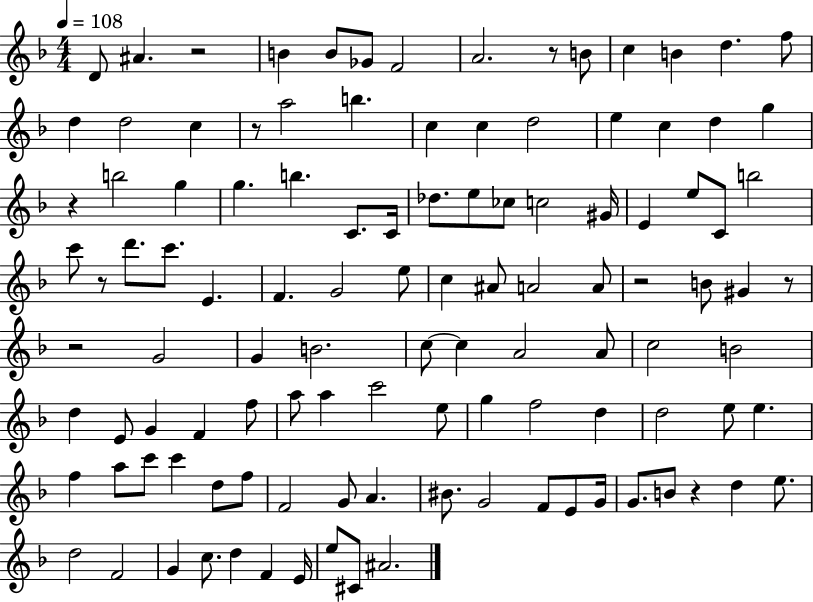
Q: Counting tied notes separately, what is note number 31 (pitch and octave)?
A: Db5